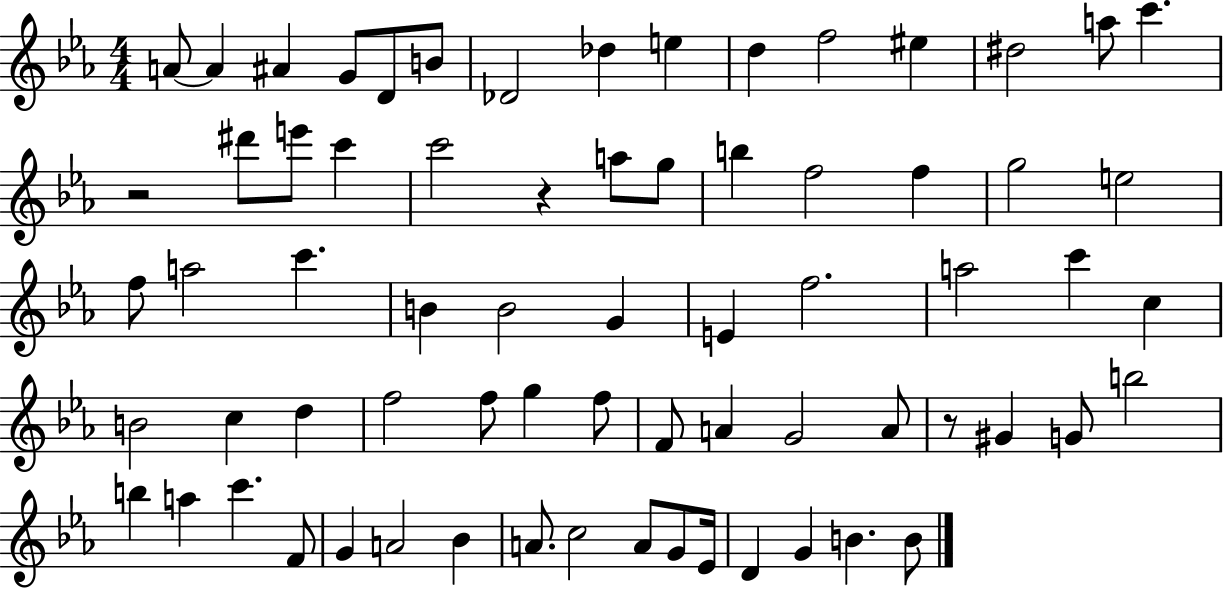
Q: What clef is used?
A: treble